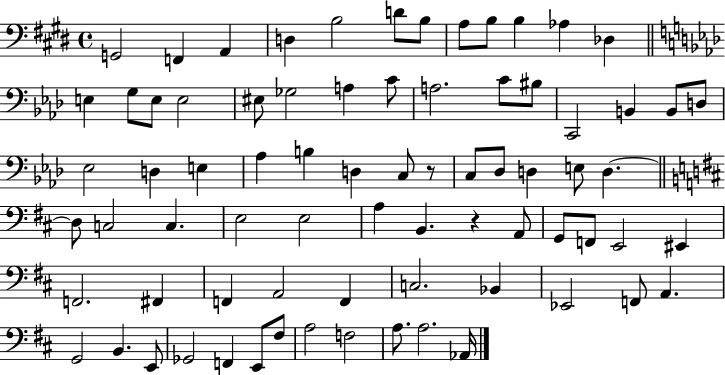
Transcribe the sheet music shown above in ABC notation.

X:1
T:
M:C
L:1/8
K:E clef=bass
=G,,4 =F,,2 A,,2 | =D,2 B,4 =D B, | A, B, B,2 _A,2 _D,2 ||
K:Ab clef=bass
=E,2 G, =E, =E,4 | ^E, _G,4 =A,2 C | =A,6 C ^B, | C,,4 =B,,2 =B,, =D, |
E,4 =D,2 =E,2 | A,2 =B,2 =D,2 C, z | C, D, =D,2 =E, =D,3- ||
K:Bm clef=bass
D, =C,4 =C,3 | E,4 E,4 | A,2 B,,3 z2 A,, | G,, =F,, E,,4 ^E,,2 |
=F,,6 ^F,,2 | =F,,2 A,,4 =F,,2 | =C,6 _B,,2 | _E,,4 =F,, A,,3 |
G,,4 B,,3 E,, | _G,,4 =F,,2 E,, ^F, | A,4 =F,4 | A,3/2 A,6 _A,,/2 |]